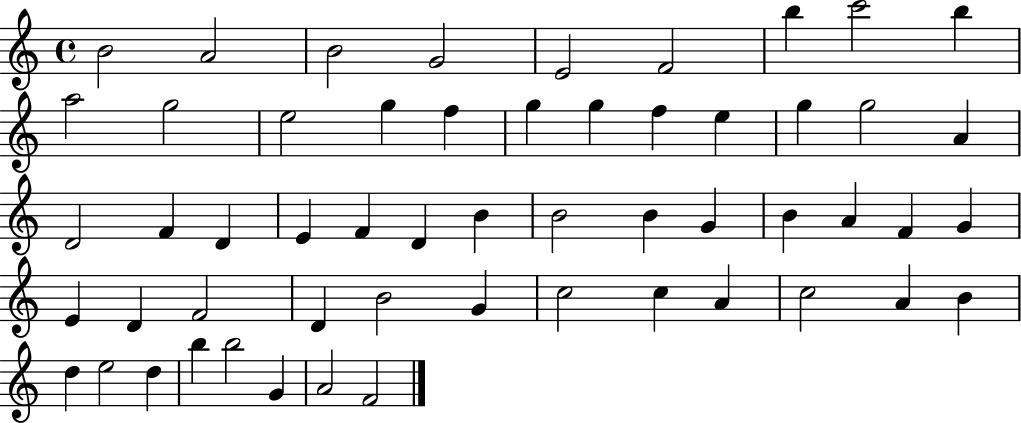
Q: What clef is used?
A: treble